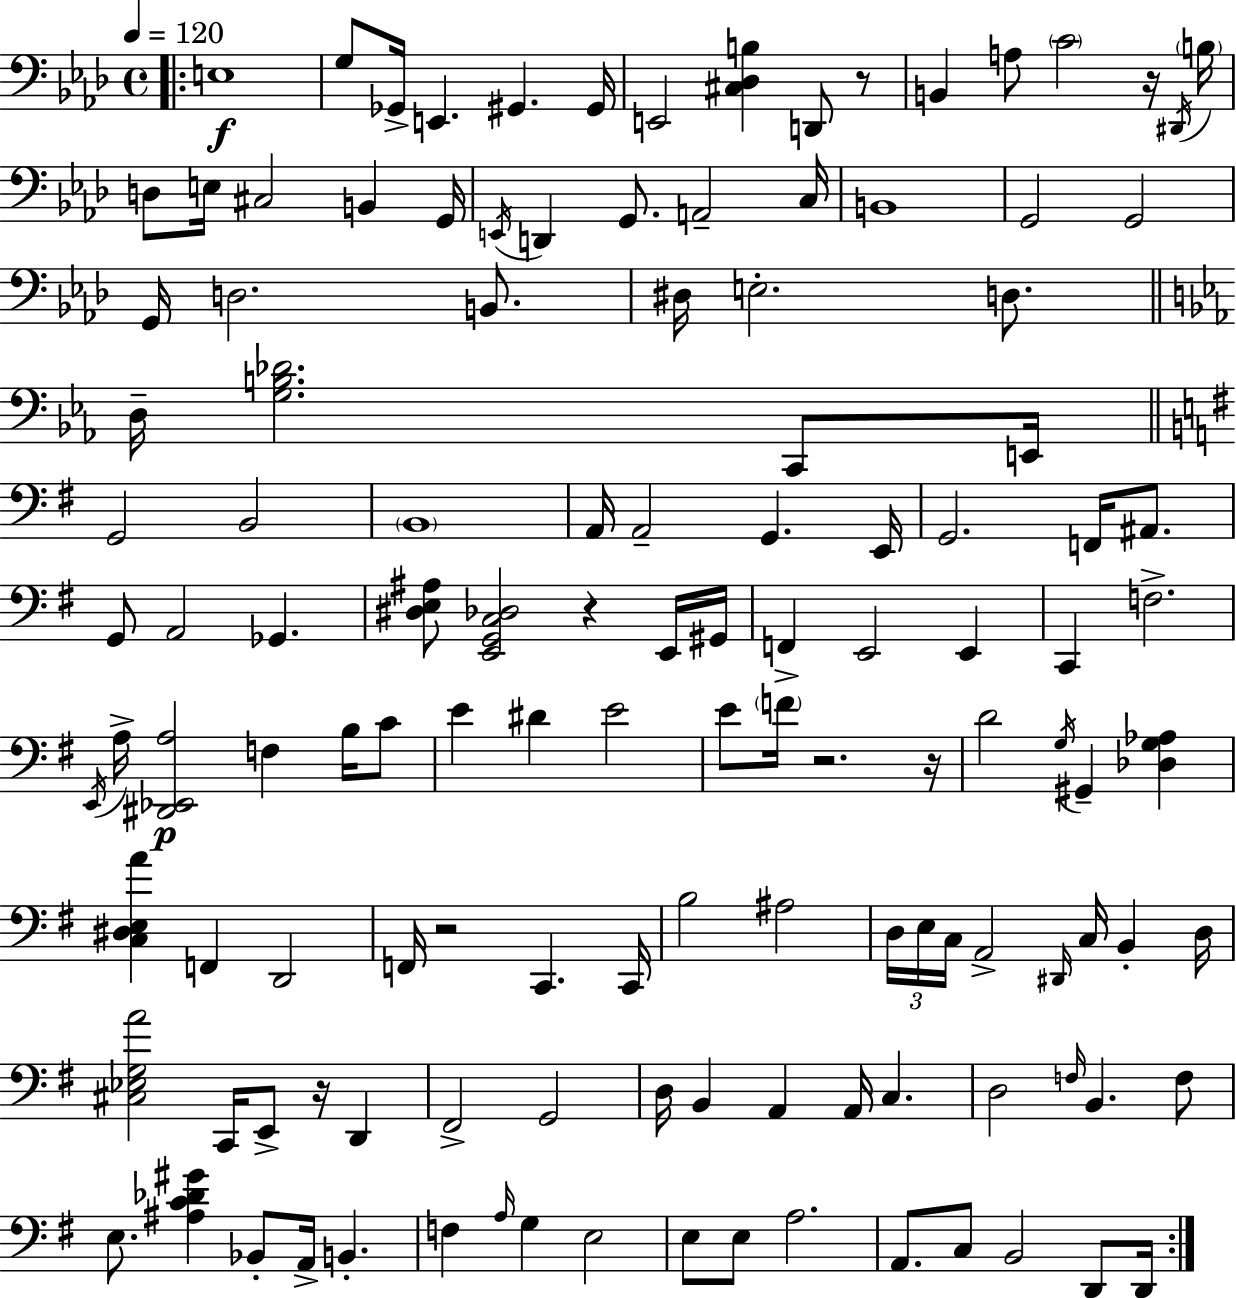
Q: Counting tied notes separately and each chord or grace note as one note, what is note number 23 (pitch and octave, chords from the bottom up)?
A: A2